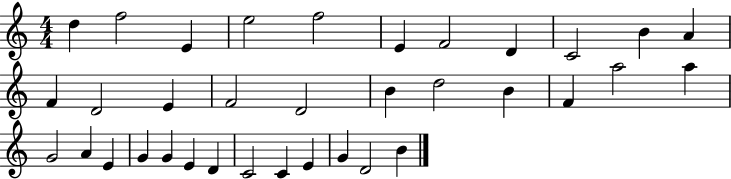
{
  \clef treble
  \numericTimeSignature
  \time 4/4
  \key c \major
  d''4 f''2 e'4 | e''2 f''2 | e'4 f'2 d'4 | c'2 b'4 a'4 | \break f'4 d'2 e'4 | f'2 d'2 | b'4 d''2 b'4 | f'4 a''2 a''4 | \break g'2 a'4 e'4 | g'4 g'4 e'4 d'4 | c'2 c'4 e'4 | g'4 d'2 b'4 | \break \bar "|."
}